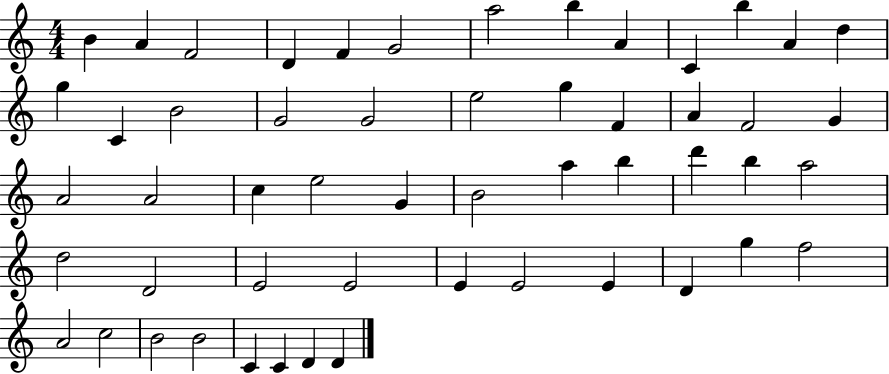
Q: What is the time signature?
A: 4/4